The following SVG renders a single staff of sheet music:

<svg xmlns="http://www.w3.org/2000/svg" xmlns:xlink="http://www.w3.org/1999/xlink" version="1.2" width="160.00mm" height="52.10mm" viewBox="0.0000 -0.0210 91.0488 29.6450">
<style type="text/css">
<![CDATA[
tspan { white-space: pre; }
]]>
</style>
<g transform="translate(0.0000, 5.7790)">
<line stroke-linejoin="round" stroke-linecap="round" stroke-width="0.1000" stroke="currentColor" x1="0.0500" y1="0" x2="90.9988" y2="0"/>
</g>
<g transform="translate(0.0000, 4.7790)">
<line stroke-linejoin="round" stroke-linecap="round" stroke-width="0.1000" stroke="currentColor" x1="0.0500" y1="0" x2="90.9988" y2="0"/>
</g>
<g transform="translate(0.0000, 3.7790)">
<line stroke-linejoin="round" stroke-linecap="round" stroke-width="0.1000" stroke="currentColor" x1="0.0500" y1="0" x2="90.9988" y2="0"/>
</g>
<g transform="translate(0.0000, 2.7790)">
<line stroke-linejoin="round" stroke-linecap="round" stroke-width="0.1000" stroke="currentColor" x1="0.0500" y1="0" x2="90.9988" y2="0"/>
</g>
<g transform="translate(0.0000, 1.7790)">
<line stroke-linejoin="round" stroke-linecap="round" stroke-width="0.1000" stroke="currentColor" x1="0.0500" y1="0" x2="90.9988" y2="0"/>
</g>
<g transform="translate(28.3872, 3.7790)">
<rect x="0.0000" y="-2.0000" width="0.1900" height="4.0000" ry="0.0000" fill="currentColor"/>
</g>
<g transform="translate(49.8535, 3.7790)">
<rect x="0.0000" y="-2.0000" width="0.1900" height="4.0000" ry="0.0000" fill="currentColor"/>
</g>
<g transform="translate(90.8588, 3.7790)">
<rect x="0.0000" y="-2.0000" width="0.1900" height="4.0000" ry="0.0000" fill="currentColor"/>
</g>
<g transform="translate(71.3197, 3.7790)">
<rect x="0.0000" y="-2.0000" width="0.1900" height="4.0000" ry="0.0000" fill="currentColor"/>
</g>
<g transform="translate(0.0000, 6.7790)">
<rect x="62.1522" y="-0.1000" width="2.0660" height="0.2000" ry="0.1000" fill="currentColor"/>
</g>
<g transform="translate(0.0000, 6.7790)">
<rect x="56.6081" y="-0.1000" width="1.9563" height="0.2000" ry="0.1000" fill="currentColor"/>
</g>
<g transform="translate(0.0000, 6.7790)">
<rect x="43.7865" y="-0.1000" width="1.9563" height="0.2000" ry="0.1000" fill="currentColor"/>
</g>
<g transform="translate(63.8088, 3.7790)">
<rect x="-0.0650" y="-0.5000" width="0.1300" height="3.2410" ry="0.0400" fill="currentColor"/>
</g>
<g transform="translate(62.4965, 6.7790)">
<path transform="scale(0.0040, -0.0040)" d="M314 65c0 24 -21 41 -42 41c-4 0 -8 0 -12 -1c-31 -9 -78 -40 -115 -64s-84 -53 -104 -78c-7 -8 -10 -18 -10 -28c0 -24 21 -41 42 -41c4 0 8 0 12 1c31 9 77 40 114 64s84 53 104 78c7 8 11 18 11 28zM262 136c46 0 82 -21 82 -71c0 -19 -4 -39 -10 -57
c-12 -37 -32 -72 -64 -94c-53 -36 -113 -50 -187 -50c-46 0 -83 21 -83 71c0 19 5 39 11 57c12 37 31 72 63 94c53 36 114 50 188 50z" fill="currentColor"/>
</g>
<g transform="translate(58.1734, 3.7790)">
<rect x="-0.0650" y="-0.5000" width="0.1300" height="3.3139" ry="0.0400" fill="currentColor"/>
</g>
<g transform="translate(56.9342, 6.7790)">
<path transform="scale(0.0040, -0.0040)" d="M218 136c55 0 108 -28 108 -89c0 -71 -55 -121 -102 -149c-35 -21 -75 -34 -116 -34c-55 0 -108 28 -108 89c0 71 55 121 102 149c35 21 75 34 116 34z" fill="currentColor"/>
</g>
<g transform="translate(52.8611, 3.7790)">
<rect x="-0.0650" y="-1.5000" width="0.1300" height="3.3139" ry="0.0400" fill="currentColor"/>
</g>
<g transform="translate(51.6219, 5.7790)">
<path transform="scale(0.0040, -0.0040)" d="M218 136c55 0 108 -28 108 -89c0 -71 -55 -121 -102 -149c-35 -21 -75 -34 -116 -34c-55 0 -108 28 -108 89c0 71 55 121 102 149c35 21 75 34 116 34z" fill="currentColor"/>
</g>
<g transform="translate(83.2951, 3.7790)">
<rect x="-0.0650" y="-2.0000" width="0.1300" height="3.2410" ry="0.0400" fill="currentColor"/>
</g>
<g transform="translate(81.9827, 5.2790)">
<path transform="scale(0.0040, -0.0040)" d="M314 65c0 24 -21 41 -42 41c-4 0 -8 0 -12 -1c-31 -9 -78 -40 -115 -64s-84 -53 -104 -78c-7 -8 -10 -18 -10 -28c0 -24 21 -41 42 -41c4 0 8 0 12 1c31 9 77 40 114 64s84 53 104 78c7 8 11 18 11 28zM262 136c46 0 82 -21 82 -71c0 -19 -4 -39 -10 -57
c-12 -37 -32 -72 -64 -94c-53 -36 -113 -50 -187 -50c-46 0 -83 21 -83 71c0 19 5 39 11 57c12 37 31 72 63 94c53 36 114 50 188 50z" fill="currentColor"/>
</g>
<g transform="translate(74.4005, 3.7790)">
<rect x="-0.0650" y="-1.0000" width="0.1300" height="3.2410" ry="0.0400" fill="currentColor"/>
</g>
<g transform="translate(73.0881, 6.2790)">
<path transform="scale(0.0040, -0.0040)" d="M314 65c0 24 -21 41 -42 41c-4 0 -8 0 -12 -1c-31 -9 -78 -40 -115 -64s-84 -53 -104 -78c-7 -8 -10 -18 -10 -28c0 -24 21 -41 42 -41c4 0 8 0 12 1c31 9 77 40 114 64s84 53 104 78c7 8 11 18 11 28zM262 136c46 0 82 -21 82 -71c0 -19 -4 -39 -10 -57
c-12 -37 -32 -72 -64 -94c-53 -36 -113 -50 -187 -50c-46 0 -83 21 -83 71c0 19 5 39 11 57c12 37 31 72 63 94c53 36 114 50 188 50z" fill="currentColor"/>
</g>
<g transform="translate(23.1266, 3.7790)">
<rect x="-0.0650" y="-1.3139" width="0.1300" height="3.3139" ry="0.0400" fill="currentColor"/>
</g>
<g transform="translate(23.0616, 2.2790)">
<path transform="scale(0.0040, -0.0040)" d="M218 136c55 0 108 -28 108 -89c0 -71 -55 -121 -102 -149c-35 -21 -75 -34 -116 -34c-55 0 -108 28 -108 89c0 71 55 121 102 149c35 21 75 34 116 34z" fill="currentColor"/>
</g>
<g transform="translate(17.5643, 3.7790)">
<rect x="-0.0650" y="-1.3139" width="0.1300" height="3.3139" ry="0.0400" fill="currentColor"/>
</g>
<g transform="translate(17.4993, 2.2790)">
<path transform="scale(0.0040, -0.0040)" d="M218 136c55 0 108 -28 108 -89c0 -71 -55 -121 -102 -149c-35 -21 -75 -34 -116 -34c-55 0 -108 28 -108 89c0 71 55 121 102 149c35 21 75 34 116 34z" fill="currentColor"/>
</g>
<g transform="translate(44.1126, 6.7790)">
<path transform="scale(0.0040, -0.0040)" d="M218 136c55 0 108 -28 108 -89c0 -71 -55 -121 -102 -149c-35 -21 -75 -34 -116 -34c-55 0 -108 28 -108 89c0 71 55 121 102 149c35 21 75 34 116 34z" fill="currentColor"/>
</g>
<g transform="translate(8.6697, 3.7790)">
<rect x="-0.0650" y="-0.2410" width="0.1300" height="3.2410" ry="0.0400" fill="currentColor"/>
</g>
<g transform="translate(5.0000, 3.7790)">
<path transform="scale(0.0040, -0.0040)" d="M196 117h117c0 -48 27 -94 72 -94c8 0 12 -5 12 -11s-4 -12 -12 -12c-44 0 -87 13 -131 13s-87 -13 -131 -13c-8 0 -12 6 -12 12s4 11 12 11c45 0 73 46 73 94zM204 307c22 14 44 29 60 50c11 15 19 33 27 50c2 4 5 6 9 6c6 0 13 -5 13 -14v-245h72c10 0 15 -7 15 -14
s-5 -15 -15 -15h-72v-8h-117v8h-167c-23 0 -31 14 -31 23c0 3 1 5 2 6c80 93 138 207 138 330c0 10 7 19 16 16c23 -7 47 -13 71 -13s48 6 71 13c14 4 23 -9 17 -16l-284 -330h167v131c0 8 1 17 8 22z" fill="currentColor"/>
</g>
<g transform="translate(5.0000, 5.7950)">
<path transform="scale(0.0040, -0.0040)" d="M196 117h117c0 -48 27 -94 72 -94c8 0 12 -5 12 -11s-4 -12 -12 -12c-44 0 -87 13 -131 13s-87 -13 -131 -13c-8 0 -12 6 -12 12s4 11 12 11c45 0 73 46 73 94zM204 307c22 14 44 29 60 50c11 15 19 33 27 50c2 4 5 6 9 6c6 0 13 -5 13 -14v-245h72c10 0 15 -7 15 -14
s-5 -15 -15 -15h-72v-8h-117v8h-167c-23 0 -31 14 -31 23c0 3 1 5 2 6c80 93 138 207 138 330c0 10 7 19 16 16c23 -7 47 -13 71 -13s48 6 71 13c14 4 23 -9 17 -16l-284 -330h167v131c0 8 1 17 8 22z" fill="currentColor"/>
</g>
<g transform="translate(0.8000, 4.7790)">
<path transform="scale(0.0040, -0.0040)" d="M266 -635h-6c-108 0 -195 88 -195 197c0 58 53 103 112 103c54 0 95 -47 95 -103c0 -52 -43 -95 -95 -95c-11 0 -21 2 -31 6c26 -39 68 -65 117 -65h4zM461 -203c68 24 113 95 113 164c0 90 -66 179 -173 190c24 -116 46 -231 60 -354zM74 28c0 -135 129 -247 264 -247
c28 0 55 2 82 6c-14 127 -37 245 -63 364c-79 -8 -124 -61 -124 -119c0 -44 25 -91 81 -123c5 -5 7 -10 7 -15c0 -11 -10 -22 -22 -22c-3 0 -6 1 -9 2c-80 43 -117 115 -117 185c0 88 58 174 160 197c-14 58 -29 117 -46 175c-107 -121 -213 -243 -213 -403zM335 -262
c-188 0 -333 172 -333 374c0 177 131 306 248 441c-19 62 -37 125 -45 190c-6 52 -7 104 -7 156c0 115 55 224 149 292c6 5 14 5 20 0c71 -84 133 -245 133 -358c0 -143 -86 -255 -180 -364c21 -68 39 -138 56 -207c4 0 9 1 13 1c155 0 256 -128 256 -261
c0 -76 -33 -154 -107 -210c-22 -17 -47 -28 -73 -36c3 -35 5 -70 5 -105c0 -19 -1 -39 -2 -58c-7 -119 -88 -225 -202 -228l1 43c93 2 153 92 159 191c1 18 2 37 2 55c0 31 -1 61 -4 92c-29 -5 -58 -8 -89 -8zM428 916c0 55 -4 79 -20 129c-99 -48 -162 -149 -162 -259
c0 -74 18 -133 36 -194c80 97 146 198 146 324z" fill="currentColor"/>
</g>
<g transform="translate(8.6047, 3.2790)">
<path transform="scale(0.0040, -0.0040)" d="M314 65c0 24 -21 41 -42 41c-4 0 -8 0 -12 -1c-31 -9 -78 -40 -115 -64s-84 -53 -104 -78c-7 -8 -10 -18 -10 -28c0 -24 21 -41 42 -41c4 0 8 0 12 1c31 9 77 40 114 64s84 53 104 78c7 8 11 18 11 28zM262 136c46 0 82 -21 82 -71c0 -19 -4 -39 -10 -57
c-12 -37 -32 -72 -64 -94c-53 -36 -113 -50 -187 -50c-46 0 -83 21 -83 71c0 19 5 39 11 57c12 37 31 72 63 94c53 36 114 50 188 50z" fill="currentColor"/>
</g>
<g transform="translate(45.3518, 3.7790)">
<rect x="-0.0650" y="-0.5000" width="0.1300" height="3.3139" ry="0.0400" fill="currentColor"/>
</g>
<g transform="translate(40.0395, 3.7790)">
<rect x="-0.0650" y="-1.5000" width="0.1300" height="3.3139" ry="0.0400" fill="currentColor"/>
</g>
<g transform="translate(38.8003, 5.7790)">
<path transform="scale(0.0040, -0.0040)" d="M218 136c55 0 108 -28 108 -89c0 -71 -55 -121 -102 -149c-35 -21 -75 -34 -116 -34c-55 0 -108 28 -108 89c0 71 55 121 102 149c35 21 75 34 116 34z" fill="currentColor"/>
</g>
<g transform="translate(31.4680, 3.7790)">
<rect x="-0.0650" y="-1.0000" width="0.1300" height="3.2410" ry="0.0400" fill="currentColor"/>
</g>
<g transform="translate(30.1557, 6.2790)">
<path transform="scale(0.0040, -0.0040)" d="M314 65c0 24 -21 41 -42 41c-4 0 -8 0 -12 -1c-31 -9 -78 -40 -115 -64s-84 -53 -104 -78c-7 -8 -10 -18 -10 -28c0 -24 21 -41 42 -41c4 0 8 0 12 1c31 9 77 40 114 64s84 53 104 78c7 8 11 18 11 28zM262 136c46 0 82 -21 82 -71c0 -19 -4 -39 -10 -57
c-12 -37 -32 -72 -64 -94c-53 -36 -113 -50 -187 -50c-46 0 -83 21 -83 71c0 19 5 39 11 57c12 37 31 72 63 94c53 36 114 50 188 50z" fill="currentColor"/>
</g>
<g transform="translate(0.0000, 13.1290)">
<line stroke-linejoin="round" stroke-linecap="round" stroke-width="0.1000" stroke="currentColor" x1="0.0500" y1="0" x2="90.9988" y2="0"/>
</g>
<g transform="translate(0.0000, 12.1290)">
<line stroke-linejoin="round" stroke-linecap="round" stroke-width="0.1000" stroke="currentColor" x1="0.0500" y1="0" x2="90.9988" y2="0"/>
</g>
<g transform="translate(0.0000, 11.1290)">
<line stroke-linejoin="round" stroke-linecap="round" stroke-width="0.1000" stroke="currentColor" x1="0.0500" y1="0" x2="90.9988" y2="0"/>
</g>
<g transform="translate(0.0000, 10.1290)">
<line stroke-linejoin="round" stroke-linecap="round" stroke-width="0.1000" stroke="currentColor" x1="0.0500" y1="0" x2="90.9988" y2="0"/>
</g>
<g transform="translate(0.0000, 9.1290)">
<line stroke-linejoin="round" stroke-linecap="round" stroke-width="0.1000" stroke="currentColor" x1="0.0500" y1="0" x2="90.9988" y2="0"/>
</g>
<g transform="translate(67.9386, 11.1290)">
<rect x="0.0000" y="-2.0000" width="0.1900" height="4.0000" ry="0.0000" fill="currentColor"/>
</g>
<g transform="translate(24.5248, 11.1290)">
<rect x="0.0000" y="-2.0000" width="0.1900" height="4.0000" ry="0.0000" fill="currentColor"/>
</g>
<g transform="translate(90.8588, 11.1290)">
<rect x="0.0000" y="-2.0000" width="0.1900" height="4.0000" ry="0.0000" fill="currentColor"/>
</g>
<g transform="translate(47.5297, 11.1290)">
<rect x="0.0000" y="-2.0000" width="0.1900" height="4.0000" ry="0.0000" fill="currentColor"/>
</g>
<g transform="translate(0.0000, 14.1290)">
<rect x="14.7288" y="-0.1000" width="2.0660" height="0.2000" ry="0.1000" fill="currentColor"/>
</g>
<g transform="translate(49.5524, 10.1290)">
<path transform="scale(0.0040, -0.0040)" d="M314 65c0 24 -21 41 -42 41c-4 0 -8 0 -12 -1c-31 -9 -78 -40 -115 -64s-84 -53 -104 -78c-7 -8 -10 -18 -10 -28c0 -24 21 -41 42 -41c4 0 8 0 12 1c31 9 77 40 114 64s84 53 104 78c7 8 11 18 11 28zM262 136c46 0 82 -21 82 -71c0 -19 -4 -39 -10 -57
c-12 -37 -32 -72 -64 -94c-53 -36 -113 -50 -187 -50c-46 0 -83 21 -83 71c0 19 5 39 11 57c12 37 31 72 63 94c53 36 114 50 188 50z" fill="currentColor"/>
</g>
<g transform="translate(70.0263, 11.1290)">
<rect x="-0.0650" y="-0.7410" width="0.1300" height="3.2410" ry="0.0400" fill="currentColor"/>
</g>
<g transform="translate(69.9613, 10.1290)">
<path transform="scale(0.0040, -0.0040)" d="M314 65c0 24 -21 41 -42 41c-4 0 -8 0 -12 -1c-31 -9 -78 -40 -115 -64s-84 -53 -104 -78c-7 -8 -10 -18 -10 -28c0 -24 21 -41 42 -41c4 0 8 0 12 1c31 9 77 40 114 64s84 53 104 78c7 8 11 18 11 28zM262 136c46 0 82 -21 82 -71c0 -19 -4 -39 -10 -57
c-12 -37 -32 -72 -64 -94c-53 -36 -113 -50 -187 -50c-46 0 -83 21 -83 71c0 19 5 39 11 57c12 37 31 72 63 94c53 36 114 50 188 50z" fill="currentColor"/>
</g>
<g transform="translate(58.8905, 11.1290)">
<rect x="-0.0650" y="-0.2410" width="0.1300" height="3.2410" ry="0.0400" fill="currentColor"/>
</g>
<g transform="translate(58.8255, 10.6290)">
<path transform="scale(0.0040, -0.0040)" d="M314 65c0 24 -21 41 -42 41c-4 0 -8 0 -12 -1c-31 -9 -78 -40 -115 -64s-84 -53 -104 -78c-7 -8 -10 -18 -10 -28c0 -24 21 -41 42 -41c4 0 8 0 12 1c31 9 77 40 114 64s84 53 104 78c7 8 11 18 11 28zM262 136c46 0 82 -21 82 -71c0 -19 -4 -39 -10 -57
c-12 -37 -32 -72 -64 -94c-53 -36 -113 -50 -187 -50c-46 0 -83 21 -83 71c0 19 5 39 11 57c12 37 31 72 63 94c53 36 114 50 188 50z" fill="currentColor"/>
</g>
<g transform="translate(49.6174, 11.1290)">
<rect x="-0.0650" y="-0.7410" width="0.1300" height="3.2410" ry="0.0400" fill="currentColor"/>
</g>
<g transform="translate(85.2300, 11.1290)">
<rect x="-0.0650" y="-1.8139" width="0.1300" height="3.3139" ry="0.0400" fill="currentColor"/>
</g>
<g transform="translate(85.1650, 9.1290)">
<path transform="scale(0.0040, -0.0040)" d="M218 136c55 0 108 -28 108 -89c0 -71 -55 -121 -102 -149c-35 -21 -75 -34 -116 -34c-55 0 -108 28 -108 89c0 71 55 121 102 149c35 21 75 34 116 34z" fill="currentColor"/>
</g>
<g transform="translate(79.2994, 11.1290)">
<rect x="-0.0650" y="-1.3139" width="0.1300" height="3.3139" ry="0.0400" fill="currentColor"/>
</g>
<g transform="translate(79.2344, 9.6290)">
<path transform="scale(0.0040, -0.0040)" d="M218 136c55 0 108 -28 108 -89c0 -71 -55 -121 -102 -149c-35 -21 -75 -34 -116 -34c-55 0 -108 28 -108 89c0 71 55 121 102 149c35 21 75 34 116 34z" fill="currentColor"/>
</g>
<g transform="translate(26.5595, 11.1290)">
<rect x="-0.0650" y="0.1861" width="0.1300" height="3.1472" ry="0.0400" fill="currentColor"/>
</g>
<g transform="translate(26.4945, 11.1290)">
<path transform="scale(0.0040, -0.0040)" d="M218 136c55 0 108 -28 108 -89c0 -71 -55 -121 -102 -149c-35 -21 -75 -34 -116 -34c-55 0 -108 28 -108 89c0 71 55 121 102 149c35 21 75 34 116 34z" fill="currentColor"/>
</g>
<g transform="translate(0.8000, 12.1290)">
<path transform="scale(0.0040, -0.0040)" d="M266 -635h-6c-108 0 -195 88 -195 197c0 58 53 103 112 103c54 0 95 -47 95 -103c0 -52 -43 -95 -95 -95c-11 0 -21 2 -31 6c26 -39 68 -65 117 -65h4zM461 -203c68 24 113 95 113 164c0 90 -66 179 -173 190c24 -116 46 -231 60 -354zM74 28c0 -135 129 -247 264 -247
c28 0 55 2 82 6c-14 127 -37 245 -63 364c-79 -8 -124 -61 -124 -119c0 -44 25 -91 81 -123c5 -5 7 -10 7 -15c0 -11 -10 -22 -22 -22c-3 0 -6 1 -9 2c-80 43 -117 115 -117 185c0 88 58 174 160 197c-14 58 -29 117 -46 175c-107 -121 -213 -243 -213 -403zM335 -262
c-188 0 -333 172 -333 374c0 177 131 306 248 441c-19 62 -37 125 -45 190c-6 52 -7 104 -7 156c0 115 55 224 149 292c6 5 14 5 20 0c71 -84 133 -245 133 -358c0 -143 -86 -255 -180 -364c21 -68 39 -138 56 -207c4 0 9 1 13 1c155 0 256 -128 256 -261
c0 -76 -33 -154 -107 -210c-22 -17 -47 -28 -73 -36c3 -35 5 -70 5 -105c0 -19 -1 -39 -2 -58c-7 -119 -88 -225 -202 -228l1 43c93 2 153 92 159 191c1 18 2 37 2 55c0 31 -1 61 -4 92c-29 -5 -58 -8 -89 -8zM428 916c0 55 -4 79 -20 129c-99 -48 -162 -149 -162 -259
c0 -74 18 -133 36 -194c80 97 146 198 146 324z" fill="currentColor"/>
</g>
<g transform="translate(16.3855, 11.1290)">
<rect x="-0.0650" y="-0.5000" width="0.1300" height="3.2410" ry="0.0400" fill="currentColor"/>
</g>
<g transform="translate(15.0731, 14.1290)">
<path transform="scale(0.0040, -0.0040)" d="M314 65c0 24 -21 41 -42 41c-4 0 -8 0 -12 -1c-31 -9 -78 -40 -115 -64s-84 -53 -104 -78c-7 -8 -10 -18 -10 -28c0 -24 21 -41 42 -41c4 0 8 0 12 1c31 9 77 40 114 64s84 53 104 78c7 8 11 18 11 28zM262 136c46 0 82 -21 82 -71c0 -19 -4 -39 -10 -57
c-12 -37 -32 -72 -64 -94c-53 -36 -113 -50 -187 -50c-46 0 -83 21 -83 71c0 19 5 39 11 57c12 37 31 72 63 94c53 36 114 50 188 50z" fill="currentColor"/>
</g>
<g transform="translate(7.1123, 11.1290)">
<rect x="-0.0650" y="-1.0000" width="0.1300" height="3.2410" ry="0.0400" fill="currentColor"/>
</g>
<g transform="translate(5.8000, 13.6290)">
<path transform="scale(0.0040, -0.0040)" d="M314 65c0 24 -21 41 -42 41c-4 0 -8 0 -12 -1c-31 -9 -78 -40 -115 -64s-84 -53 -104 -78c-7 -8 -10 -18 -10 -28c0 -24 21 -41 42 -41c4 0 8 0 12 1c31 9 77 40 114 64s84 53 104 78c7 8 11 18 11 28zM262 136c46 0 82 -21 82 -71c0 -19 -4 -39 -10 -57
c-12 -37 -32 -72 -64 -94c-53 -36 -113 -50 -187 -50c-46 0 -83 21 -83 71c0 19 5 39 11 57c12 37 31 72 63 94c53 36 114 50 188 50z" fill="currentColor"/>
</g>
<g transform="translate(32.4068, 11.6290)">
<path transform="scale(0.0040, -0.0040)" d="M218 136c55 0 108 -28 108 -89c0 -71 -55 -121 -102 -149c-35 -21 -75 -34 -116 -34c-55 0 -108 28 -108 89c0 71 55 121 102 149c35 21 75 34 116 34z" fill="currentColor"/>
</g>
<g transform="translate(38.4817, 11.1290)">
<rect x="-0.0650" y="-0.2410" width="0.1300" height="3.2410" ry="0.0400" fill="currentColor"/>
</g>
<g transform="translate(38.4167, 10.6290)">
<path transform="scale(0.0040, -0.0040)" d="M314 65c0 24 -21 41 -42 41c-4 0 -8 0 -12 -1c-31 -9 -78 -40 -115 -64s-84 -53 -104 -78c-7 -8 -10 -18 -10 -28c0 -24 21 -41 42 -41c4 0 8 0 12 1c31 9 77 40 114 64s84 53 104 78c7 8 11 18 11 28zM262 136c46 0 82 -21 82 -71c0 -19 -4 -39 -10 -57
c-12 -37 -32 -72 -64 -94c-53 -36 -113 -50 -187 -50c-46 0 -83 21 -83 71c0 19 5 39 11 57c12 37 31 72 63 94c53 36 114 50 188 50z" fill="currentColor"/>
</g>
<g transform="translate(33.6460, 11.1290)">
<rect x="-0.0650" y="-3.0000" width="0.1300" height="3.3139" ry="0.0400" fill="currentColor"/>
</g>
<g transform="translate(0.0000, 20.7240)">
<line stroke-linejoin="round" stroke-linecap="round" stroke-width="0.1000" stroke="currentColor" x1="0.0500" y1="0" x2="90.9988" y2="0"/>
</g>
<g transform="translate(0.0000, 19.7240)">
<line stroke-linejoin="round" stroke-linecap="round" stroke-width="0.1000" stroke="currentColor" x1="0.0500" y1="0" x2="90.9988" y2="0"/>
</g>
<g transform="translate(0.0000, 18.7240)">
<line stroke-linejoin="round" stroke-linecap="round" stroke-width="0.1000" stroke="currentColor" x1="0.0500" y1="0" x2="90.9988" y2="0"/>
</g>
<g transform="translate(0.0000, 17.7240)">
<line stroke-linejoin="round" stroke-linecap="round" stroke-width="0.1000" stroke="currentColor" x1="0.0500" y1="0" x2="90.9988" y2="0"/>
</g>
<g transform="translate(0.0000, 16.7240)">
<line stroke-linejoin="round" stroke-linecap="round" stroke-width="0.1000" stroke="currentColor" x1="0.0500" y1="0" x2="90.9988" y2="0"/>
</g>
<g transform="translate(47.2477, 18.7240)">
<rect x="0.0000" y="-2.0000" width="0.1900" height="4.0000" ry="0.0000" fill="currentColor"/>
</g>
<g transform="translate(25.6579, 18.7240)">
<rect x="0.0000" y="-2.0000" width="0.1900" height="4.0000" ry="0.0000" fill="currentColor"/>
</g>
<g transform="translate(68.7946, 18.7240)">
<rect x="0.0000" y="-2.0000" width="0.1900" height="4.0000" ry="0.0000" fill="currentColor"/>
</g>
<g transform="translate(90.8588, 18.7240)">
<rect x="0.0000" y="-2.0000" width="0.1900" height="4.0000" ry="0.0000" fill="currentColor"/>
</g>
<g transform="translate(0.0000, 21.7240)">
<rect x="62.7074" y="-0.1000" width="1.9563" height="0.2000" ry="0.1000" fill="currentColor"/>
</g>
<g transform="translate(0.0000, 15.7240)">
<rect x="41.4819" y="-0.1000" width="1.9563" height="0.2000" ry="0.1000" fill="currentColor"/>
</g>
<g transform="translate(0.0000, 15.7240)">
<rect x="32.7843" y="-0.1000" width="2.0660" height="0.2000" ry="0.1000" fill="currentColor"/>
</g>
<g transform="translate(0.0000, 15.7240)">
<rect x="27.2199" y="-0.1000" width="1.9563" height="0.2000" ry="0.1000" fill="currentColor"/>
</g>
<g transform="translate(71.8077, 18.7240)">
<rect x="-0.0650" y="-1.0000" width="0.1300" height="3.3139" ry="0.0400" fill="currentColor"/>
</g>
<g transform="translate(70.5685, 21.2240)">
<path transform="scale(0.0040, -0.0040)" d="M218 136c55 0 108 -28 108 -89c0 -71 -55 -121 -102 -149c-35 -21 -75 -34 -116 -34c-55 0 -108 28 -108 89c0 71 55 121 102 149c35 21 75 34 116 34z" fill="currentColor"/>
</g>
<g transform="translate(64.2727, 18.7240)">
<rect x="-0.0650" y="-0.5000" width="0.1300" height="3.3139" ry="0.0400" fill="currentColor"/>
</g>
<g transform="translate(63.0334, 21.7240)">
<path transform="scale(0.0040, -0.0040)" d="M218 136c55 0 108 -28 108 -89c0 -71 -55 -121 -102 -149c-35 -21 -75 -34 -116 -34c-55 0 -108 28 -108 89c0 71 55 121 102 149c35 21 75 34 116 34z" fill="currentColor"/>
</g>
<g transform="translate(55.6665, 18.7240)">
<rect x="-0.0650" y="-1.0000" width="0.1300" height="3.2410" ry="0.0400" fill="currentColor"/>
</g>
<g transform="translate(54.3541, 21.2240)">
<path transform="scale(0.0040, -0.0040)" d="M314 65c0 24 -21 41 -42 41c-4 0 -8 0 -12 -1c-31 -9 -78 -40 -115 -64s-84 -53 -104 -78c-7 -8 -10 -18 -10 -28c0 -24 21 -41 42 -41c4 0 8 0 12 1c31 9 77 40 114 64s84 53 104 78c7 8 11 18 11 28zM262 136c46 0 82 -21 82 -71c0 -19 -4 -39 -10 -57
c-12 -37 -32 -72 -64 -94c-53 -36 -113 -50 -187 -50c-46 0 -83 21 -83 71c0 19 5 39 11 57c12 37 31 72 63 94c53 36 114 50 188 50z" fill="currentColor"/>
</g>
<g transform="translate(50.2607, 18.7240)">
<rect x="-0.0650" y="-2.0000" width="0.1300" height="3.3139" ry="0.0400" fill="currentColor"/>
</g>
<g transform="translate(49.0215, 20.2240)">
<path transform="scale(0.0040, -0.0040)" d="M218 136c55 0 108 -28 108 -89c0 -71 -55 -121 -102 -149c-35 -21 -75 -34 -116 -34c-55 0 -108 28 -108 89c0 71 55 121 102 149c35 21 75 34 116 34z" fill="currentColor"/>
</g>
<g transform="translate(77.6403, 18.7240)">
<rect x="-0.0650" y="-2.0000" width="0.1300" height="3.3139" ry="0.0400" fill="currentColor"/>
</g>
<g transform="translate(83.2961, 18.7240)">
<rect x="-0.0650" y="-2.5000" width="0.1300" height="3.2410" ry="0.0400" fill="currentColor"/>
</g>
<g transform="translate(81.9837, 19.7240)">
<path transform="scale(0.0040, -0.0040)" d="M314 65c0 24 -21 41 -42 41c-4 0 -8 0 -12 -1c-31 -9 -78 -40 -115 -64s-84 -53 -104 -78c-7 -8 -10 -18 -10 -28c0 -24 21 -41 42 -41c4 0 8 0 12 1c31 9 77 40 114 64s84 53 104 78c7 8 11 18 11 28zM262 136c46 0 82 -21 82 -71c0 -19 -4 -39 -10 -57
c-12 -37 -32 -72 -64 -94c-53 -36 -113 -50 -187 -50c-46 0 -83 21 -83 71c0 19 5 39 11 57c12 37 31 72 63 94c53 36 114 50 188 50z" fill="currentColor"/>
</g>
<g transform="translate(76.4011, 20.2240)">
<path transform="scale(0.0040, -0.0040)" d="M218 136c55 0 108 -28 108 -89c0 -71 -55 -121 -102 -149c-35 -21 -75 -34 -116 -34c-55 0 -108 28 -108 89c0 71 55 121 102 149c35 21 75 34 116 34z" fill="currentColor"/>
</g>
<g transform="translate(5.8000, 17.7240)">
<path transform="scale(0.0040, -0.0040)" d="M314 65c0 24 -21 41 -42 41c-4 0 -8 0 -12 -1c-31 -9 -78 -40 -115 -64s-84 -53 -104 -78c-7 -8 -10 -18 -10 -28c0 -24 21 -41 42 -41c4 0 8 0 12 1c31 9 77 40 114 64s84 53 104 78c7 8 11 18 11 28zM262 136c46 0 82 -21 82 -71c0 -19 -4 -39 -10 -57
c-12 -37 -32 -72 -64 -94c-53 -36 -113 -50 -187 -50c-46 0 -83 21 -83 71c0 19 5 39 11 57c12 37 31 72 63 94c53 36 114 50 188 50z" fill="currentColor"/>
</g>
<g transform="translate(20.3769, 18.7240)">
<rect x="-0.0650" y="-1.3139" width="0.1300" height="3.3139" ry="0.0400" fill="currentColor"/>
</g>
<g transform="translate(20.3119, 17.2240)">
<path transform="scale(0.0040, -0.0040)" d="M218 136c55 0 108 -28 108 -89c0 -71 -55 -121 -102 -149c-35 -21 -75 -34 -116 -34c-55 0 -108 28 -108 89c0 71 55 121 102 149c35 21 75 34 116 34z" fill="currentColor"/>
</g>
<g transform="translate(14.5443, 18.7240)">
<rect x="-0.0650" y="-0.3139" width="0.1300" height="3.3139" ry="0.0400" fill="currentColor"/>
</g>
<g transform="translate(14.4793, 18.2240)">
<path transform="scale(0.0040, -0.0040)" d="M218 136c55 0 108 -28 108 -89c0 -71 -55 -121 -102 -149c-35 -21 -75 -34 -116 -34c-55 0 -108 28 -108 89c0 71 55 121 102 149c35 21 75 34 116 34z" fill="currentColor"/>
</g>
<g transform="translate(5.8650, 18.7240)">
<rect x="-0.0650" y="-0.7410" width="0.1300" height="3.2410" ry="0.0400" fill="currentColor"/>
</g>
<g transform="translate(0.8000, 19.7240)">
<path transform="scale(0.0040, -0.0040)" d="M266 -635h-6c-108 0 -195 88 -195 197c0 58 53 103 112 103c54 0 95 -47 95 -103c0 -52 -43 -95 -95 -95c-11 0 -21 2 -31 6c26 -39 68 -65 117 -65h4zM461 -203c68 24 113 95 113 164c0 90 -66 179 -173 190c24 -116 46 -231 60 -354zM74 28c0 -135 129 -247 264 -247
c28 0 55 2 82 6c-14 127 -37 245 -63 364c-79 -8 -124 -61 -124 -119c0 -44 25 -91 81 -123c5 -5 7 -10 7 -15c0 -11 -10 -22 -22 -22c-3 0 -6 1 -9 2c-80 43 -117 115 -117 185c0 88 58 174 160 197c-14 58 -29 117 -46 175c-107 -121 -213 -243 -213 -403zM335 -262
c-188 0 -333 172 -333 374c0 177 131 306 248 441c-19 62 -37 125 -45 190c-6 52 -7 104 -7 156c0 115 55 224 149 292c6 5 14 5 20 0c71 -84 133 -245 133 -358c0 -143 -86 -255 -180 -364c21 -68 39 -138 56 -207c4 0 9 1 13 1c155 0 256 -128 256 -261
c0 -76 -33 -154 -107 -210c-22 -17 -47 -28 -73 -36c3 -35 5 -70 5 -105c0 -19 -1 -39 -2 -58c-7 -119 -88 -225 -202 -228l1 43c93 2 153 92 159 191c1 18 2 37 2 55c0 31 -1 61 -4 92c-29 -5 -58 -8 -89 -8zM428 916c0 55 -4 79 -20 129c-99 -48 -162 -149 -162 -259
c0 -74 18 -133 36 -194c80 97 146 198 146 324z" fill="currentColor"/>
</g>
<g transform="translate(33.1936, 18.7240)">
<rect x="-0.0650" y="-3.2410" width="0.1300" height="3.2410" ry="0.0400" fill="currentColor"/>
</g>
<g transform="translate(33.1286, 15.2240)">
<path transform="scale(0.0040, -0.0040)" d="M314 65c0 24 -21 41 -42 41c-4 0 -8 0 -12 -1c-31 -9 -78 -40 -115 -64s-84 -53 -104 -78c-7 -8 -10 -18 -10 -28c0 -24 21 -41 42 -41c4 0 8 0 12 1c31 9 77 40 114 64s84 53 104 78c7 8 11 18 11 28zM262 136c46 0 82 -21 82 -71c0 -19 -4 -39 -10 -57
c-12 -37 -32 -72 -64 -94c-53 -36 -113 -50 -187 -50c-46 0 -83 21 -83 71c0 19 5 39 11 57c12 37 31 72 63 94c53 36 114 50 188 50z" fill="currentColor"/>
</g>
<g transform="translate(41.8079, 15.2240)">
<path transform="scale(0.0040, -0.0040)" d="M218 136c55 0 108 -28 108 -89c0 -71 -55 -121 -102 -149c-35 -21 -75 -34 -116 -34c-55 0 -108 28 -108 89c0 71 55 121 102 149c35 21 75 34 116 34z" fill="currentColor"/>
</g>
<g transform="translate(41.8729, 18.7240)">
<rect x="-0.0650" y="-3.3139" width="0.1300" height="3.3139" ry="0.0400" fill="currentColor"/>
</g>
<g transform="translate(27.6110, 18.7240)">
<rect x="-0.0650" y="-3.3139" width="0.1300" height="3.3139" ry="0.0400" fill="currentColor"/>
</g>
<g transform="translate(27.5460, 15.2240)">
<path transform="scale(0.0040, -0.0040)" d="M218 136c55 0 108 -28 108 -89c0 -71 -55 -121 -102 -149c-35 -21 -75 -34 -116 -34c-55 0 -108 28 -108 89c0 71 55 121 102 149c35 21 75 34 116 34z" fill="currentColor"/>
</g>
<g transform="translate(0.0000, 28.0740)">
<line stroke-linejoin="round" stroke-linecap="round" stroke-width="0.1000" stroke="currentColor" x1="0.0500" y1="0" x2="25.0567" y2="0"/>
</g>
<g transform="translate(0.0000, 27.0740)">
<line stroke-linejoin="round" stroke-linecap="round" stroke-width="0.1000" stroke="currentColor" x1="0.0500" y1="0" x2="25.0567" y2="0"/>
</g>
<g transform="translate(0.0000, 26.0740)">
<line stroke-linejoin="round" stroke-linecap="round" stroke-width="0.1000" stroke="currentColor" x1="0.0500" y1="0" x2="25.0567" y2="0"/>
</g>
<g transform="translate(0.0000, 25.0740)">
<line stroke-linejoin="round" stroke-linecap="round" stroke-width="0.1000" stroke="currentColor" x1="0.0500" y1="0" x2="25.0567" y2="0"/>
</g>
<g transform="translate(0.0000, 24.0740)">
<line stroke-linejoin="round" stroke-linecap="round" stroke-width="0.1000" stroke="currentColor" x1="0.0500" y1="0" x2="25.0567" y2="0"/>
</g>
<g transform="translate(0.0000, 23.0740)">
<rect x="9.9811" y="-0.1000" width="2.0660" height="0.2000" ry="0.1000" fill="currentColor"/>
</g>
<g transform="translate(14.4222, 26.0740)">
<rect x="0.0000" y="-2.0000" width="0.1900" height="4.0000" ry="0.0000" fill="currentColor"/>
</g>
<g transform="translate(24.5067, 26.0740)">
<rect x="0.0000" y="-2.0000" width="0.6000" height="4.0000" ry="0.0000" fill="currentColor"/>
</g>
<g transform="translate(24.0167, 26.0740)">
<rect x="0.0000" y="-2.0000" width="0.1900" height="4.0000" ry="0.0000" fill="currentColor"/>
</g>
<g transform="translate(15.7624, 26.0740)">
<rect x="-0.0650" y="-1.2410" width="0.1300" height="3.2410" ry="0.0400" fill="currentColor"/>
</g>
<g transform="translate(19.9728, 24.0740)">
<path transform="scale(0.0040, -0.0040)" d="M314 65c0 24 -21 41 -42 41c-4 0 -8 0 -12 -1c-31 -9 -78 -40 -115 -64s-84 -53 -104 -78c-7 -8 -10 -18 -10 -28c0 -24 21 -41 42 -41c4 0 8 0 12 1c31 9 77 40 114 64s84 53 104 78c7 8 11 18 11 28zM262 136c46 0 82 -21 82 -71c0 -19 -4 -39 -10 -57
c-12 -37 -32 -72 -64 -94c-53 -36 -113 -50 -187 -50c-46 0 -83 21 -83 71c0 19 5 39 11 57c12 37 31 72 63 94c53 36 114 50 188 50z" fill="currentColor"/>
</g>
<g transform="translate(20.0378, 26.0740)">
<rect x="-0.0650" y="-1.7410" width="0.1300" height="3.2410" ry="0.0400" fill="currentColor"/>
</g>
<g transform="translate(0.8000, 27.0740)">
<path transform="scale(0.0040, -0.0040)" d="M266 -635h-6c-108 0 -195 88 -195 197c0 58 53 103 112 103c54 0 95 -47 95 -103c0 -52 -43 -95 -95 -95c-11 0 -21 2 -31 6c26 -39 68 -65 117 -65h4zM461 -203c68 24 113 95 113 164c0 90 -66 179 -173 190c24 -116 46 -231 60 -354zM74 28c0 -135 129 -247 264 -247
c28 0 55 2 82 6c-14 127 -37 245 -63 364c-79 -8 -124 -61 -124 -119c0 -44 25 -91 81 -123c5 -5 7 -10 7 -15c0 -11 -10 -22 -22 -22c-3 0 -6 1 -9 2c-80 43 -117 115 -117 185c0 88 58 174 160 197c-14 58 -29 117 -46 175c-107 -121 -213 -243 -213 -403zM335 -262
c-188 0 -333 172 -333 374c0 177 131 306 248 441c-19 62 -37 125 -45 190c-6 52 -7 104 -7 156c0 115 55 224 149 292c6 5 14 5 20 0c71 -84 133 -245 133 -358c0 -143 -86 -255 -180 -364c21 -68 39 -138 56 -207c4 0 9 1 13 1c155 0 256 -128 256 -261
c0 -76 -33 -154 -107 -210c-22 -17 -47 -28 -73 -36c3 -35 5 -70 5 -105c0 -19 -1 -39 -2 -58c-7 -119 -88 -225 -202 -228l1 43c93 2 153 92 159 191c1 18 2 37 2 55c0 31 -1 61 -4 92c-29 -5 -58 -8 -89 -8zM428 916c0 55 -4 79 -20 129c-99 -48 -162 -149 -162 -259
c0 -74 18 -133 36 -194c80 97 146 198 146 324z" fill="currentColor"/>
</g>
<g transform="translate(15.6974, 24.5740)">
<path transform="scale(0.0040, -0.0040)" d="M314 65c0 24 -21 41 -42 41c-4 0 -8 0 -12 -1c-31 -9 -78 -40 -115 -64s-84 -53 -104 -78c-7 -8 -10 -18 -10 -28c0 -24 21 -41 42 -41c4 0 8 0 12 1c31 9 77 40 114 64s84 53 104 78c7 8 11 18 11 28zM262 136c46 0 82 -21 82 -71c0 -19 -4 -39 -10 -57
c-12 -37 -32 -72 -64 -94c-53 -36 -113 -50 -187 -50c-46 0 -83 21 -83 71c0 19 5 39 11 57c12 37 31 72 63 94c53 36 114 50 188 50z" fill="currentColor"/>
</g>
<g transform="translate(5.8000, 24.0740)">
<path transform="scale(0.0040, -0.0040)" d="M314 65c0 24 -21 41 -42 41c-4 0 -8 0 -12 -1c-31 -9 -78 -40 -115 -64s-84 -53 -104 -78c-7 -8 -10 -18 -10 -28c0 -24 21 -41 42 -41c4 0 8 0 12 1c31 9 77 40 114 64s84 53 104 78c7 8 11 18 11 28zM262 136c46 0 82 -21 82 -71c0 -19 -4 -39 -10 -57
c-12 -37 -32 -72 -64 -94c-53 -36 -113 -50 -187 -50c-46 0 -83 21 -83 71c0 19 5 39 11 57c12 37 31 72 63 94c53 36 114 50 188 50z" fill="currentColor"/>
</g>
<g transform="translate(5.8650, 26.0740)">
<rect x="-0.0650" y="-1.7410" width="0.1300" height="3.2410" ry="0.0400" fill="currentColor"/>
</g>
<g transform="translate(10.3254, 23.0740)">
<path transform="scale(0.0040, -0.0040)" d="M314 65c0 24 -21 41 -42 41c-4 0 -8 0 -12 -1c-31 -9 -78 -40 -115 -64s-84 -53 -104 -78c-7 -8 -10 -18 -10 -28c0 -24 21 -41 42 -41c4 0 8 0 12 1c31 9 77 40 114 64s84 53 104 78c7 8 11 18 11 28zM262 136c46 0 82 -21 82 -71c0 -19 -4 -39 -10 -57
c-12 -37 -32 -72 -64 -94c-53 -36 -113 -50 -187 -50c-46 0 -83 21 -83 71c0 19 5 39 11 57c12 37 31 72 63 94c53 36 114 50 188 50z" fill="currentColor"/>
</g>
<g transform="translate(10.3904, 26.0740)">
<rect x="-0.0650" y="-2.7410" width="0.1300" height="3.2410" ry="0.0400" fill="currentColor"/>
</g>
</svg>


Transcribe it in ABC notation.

X:1
T:
M:4/4
L:1/8
K:C
c4 e2 e2 | D4 E2 C2 | E2 C2 C4 | D4 F4 |
D4 C4 | B2 A2 c4 | d4 c4 | d4 e2 f2 |
d4 c2 e2 | b2 b4 b2 | F2 D4 C2 | D2 F2 G4 |
f4 a4 | e4 f4 |]